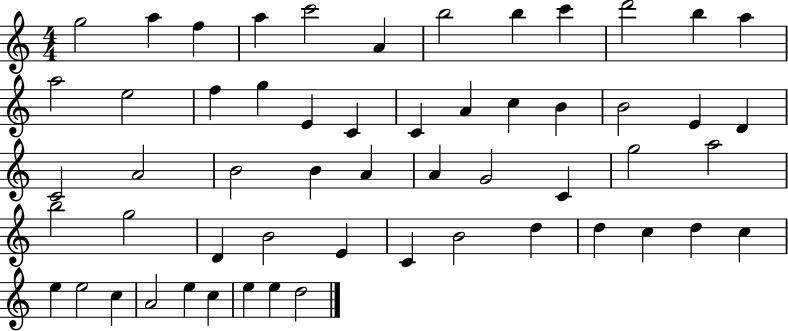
{
  \clef treble
  \numericTimeSignature
  \time 4/4
  \key c \major
  g''2 a''4 f''4 | a''4 c'''2 a'4 | b''2 b''4 c'''4 | d'''2 b''4 a''4 | \break a''2 e''2 | f''4 g''4 e'4 c'4 | c'4 a'4 c''4 b'4 | b'2 e'4 d'4 | \break c'2 a'2 | b'2 b'4 a'4 | a'4 g'2 c'4 | g''2 a''2 | \break b''2 g''2 | d'4 b'2 e'4 | c'4 b'2 d''4 | d''4 c''4 d''4 c''4 | \break e''4 e''2 c''4 | a'2 e''4 c''4 | e''4 e''4 d''2 | \bar "|."
}